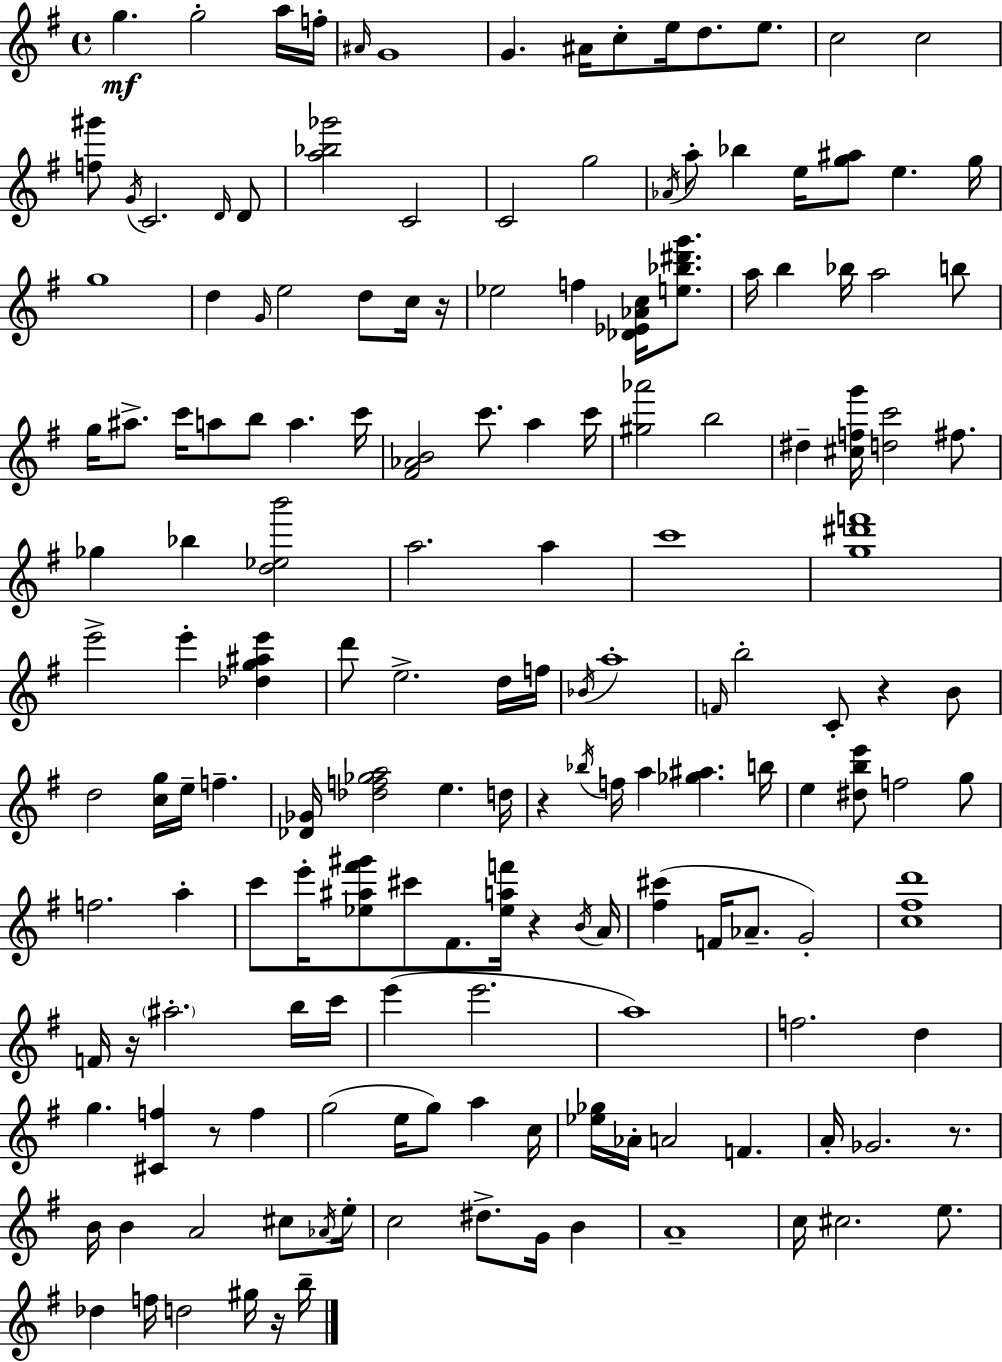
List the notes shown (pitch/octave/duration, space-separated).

G5/q. G5/h A5/s F5/s {A#4/s} G4/w G4/q. A#4/s C5/e E5/s D5/e. E5/e. C5/h C5/h [F5,G#6]/e {G4/s} C4/h. {D4/s} D4/e [A5,Bb5,Gb6]/h C4/h C4/h G5/h {Ab4/s} A5/e Bb5/q E5/s [G5,A#5]/e E5/q. G5/s G5/w D5/q {G4/s} E5/h D5/e C5/s R/s Eb5/h F5/q [Db4,Eb4,Ab4,C5]/s [E5,Bb5,D#6,G6]/e. A5/s B5/q Bb5/s A5/h B5/e G5/s A#5/e. C6/s A5/e B5/e A5/q. C6/s [F#4,Ab4,B4]/h C6/e. A5/q C6/s [G#5,Ab6]/h B5/h D#5/q [C#5,F5,G6]/s [D5,C6]/h F#5/e. Gb5/q Bb5/q [D5,Eb5,B6]/h A5/h. A5/q C6/w [G5,D#6,F6]/w E6/h E6/q [Db5,G5,A#5,E6]/q D6/e E5/h. D5/s F5/s {Bb4/s} A5/w {F4/s} B5/h C4/e R/q B4/e D5/h [C5,G5]/s E5/s F5/q. [Db4,Gb4]/s [Db5,F5,Gb5,A5]/h E5/q. D5/s R/q {Bb5/s} F5/s A5/q [Gb5,A#5]/q. B5/s E5/q [D#5,B5,E6]/e F5/h G5/e F5/h. A5/q C6/e E6/s [Eb5,A#5,F#6,G#6]/e C#6/e F#4/e. [Eb5,A5,F6]/s R/q {B4/s} A4/s [F#5,C#6]/q F4/s Ab4/e. G4/h [C5,F#5,D6]/w F4/s R/s A#5/h. B5/s C6/s E6/q E6/h. A5/w F5/h. D5/q G5/q. [C#4,F5]/q R/e F5/q G5/h E5/s G5/e A5/q C5/s [Eb5,Gb5]/s Ab4/s A4/h F4/q. A4/s Gb4/h. R/e. B4/s B4/q A4/h C#5/e {Ab4/s} E5/s C5/h D#5/e. G4/s B4/q A4/w C5/s C#5/h. E5/e. Db5/q F5/s D5/h G#5/s R/s B5/s